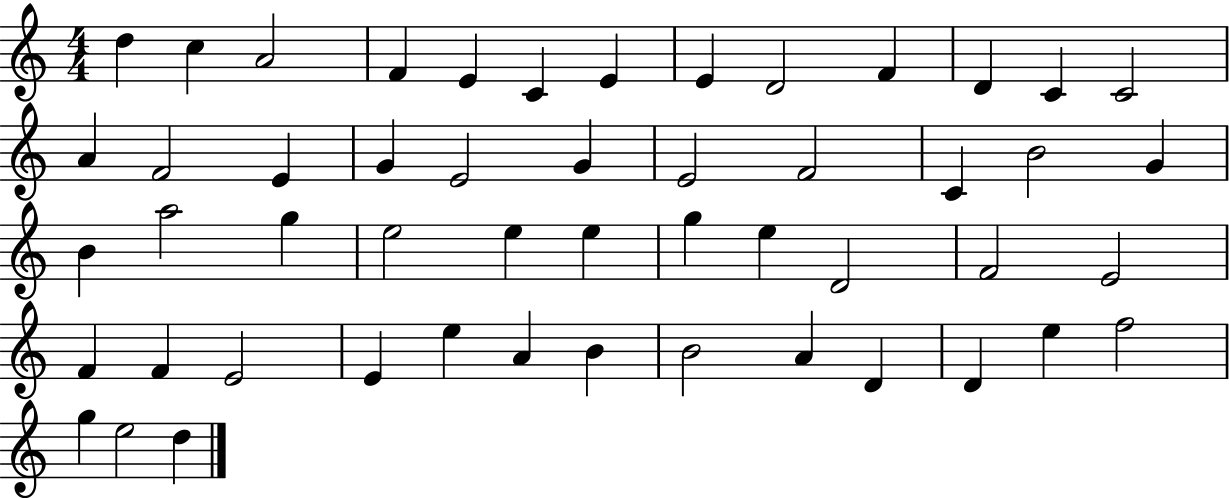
X:1
T:
M:4/4
L:1/8
K:C
d2 c2 A4 | F2 E2 C2 E2 | E2 D4 F2 | D2 C2 C4 |
A2 F4 E2 | G2 E4 G2 | E4 F4 | C2 B4 G2 |
B2 a4 g2 | e4 e2 e2 | g2 e2 D4 | F4 E4 |
F2 F2 E4 | E2 e2 A2 B2 | B4 A2 D2 | D2 e2 f4 |
g2 e4 d2 |]